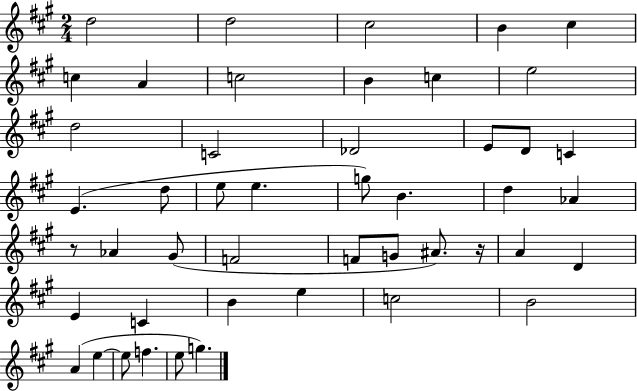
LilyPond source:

{
  \clef treble
  \numericTimeSignature
  \time 2/4
  \key a \major
  d''2 | d''2 | cis''2 | b'4 cis''4 | \break c''4 a'4 | c''2 | b'4 c''4 | e''2 | \break d''2 | c'2 | des'2 | e'8 d'8 c'4 | \break e'4.( d''8 | e''8 e''4. | g''8) b'4. | d''4 aes'4 | \break r8 aes'4 gis'8( | f'2 | f'8 g'8 ais'8.) r16 | a'4 d'4 | \break e'4 c'4 | b'4 e''4 | c''2 | b'2 | \break a'4( e''4~ | e''8 f''4. | e''8 g''4.) | \bar "|."
}